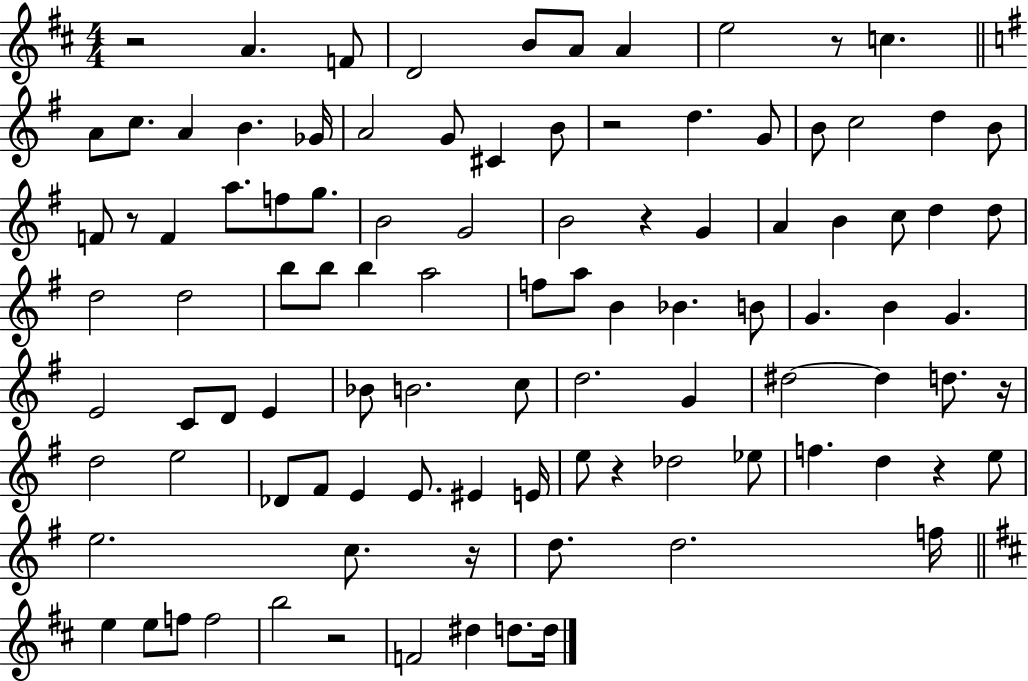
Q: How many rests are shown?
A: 10